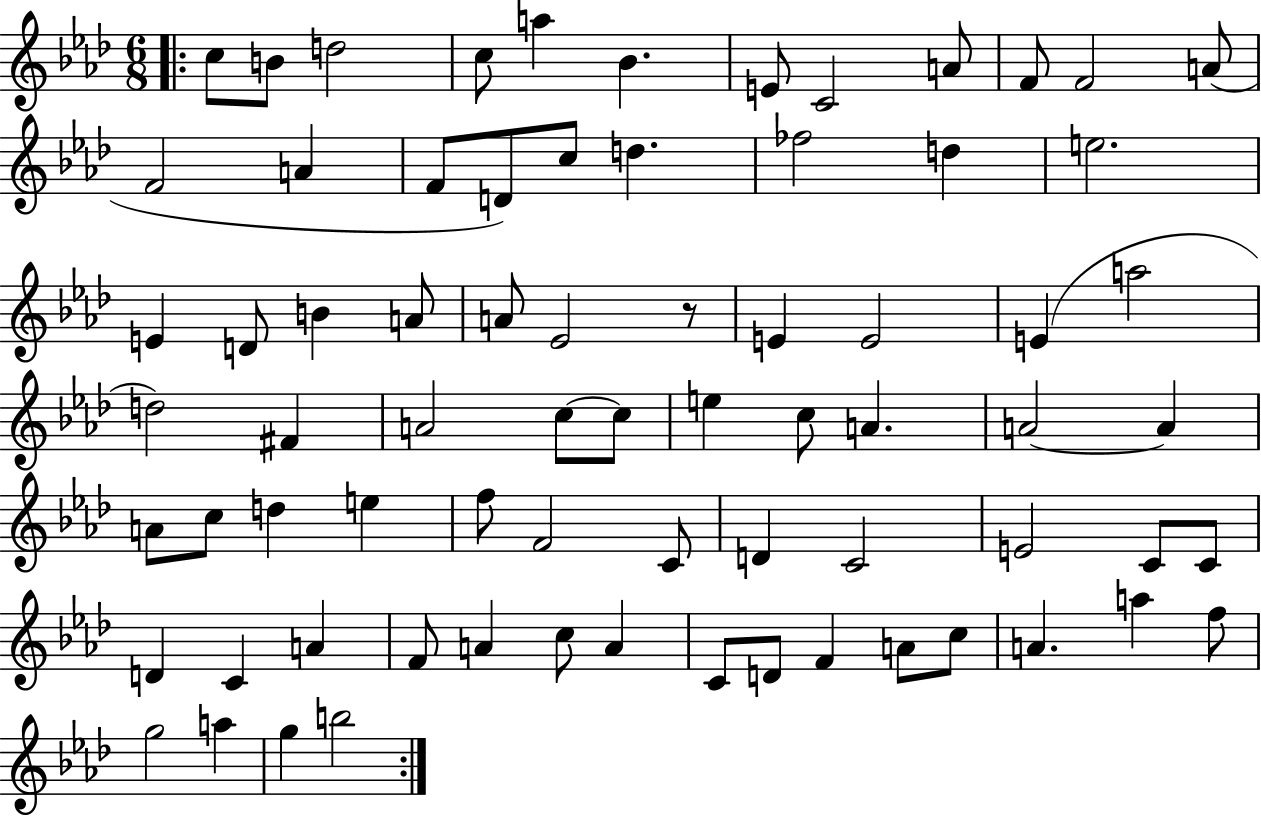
{
  \clef treble
  \numericTimeSignature
  \time 6/8
  \key aes \major
  \repeat volta 2 { \bar ".|:" c''8 b'8 d''2 | c''8 a''4 bes'4. | e'8 c'2 a'8 | f'8 f'2 a'8( | \break f'2 a'4 | f'8 d'8) c''8 d''4. | fes''2 d''4 | e''2. | \break e'4 d'8 b'4 a'8 | a'8 ees'2 r8 | e'4 e'2 | e'4( a''2 | \break d''2) fis'4 | a'2 c''8~ c''8 | e''4 c''8 a'4. | a'2~ a'4 | \break a'8 c''8 d''4 e''4 | f''8 f'2 c'8 | d'4 c'2 | e'2 c'8 c'8 | \break d'4 c'4 a'4 | f'8 a'4 c''8 a'4 | c'8 d'8 f'4 a'8 c''8 | a'4. a''4 f''8 | \break g''2 a''4 | g''4 b''2 | }
}